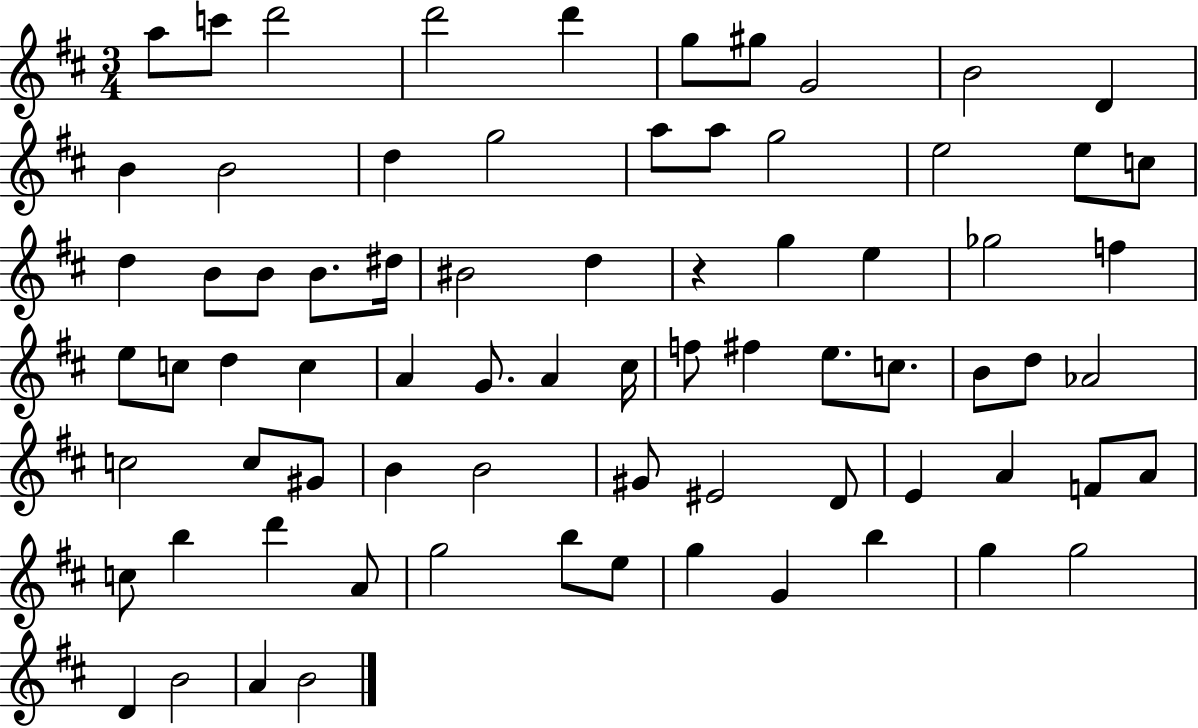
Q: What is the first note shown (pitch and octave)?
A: A5